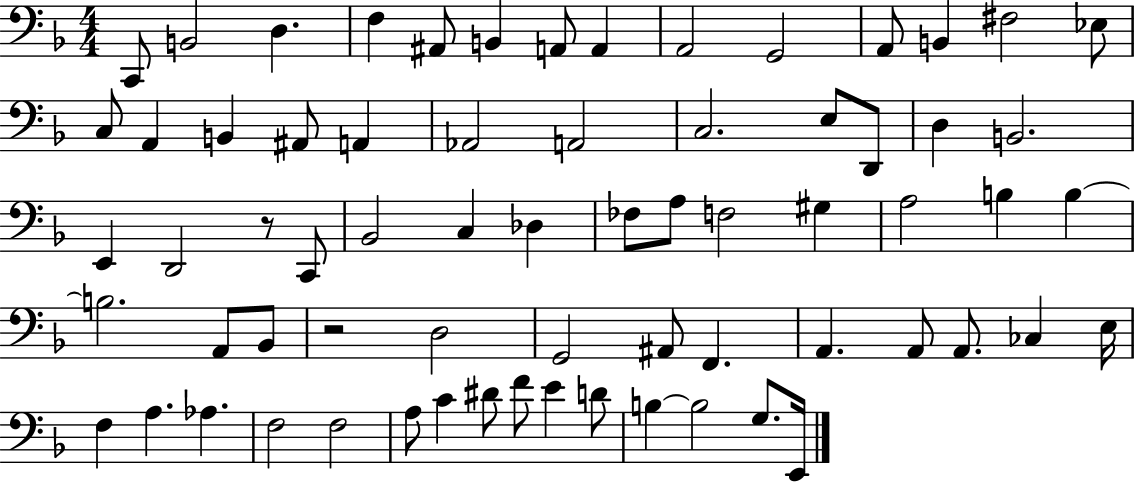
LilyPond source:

{
  \clef bass
  \numericTimeSignature
  \time 4/4
  \key f \major
  c,8 b,2 d4. | f4 ais,8 b,4 a,8 a,4 | a,2 g,2 | a,8 b,4 fis2 ees8 | \break c8 a,4 b,4 ais,8 a,4 | aes,2 a,2 | c2. e8 d,8 | d4 b,2. | \break e,4 d,2 r8 c,8 | bes,2 c4 des4 | fes8 a8 f2 gis4 | a2 b4 b4~ | \break b2. a,8 bes,8 | r2 d2 | g,2 ais,8 f,4. | a,4. a,8 a,8. ces4 e16 | \break f4 a4. aes4. | f2 f2 | a8 c'4 dis'8 f'8 e'4 d'8 | b4~ b2 g8. e,16 | \break \bar "|."
}